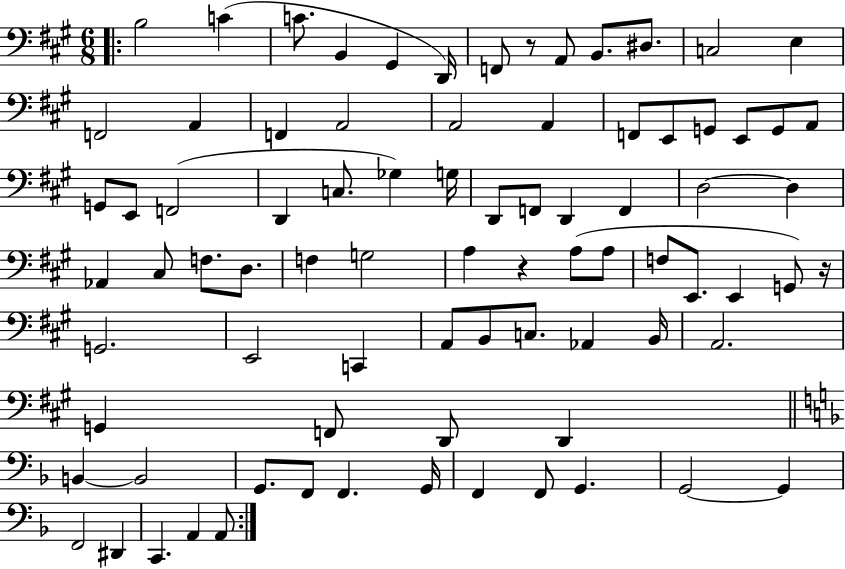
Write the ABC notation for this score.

X:1
T:
M:6/8
L:1/8
K:A clef=bass
|: B,4 (=C2 | =C3/2 B,,2 G,,2 D,,/2) | =F,, z A,, B,,3/2 ^D,3/2 | =C,4 E,2 |
=F,,4 A,,2 | =F,,2 A,,4 | A,,4 A,,2 | =F,, E,, =G,, E,, =G,, A,, |
=G,, E,, (=F,,4 | D,,2 =C,3/2 _G,2) =G,/2 | D,, =F,, D,,2 =F,,2 | D,4- D,2 |
_A,,2 C, =F,3/2 D,3/2 | =F,2 =G,4 | A,2 z2 (A, A, | =F, E,,3/2 E,,2 =G,,) z/2 |
=G,,6 | E,,4 =C,,2 | A,, B,, =C,3/2 _A,,2 B,,/2 | A,,6 |
=G,,2 =F,, D,, D,,2 ||
K:F clef=bass
=B,,2- =B,,4 | G,,3/2 F,, F,,3 G,,/2 | F,,2 F,, G,,3 | G,,4- G,,2 |
F,,4 ^D,,2 | C,,3 A,,2 A,, :|